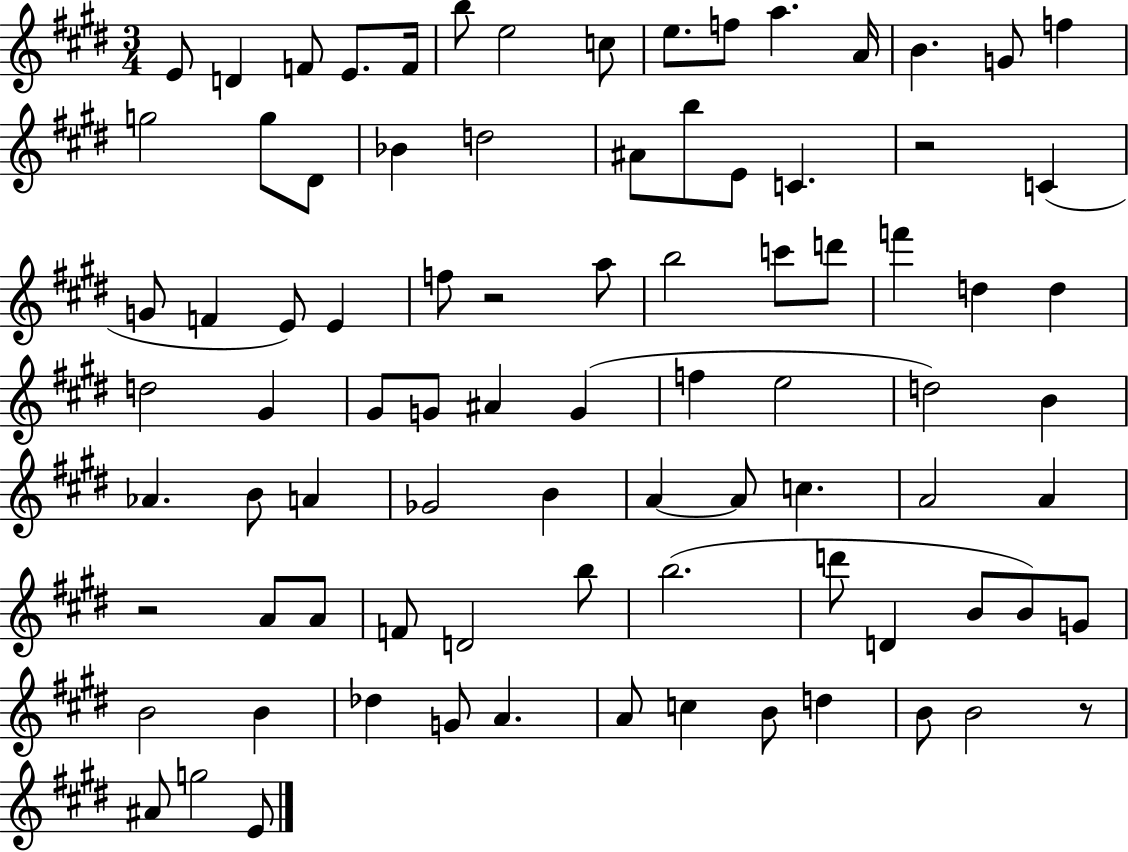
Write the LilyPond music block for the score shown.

{
  \clef treble
  \numericTimeSignature
  \time 3/4
  \key e \major
  e'8 d'4 f'8 e'8. f'16 | b''8 e''2 c''8 | e''8. f''8 a''4. a'16 | b'4. g'8 f''4 | \break g''2 g''8 dis'8 | bes'4 d''2 | ais'8 b''8 e'8 c'4. | r2 c'4( | \break g'8 f'4 e'8) e'4 | f''8 r2 a''8 | b''2 c'''8 d'''8 | f'''4 d''4 d''4 | \break d''2 gis'4 | gis'8 g'8 ais'4 g'4( | f''4 e''2 | d''2) b'4 | \break aes'4. b'8 a'4 | ges'2 b'4 | a'4~ a'8 c''4. | a'2 a'4 | \break r2 a'8 a'8 | f'8 d'2 b''8 | b''2.( | d'''8 d'4 b'8 b'8) g'8 | \break b'2 b'4 | des''4 g'8 a'4. | a'8 c''4 b'8 d''4 | b'8 b'2 r8 | \break ais'8 g''2 e'8 | \bar "|."
}